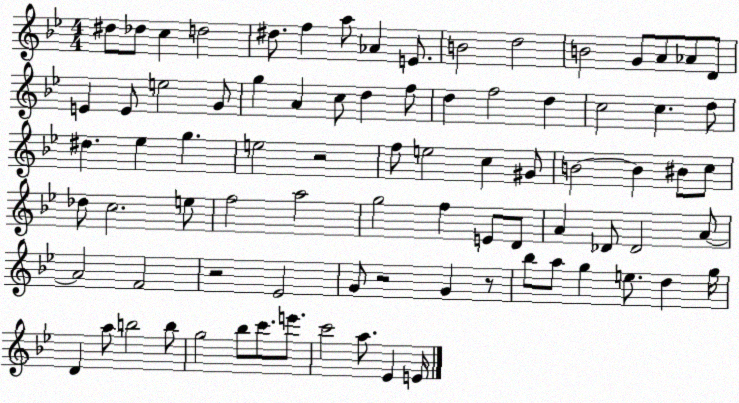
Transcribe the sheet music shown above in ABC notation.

X:1
T:
M:4/4
L:1/8
K:Bb
^d _d c2 =d4 | ^d3/2 f2 a _A2 =E3/2 | =B4 d4 | =B4 G A _A D |
=E2 =E =e4 G | g2 A2 c d2 f | d2 f4 d2 | c4 c3 d |
^d3 e2 g3 | =e4 z4 | f =e4 c2 ^G | =B4- =B2 ^B c |
_d c6 =e | f4 a4 | g4 f2 =E D | A2 _D _D4 A- |
A4 F4 | z4 E4 | G z4 G2 z | b a g2 =e3/2 d2 g/2 |
D2 a =b4 =b | g4 b c'3/2 =e'3/2 | c'4 a3/2 E2 =E/2 |]